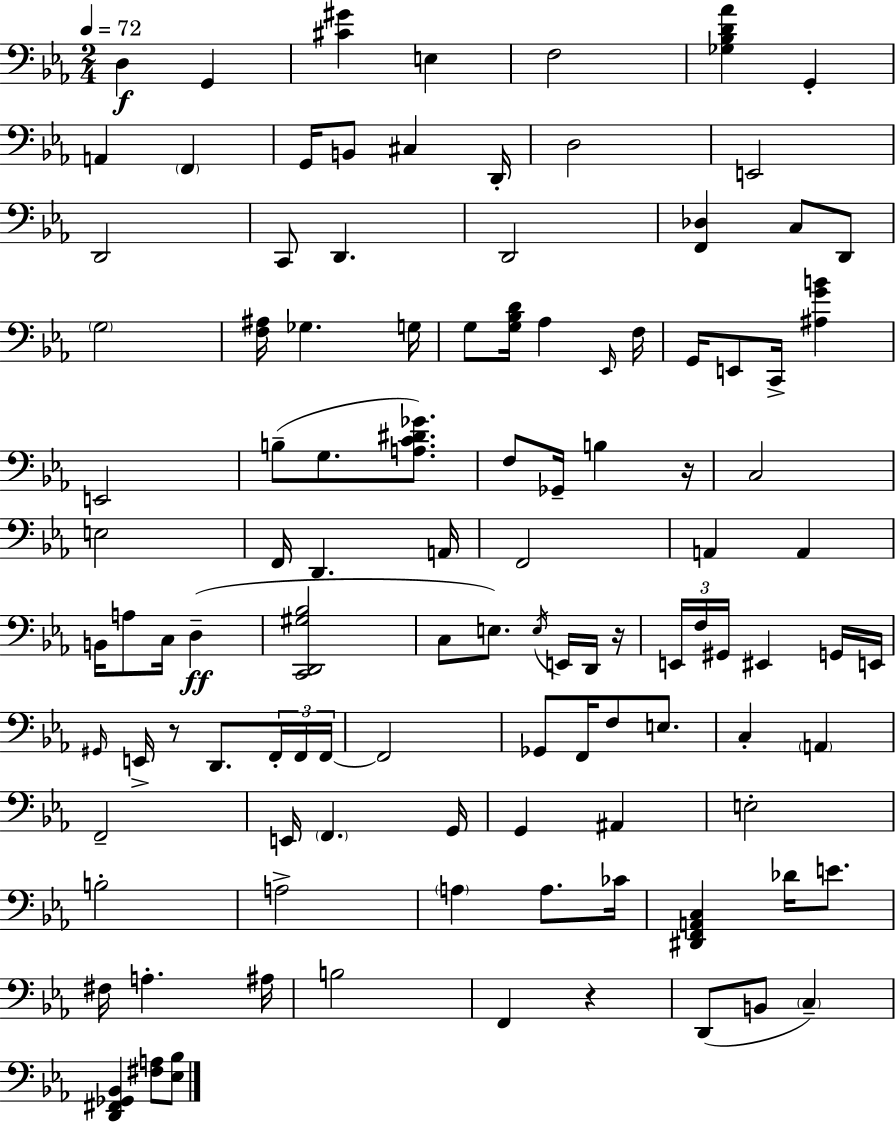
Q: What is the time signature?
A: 2/4